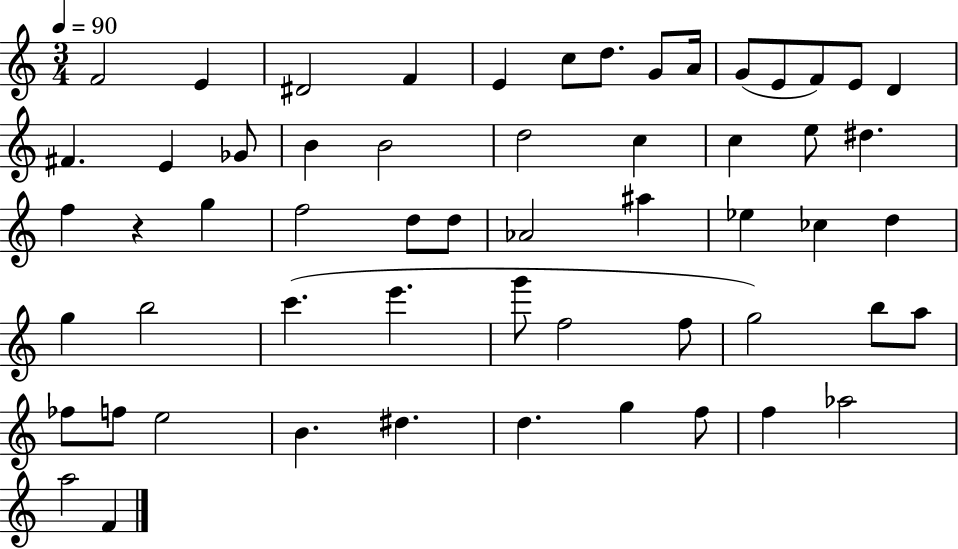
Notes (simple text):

F4/h E4/q D#4/h F4/q E4/q C5/e D5/e. G4/e A4/s G4/e E4/e F4/e E4/e D4/q F#4/q. E4/q Gb4/e B4/q B4/h D5/h C5/q C5/q E5/e D#5/q. F5/q R/q G5/q F5/h D5/e D5/e Ab4/h A#5/q Eb5/q Cb5/q D5/q G5/q B5/h C6/q. E6/q. G6/e F5/h F5/e G5/h B5/e A5/e Fb5/e F5/e E5/h B4/q. D#5/q. D5/q. G5/q F5/e F5/q Ab5/h A5/h F4/q